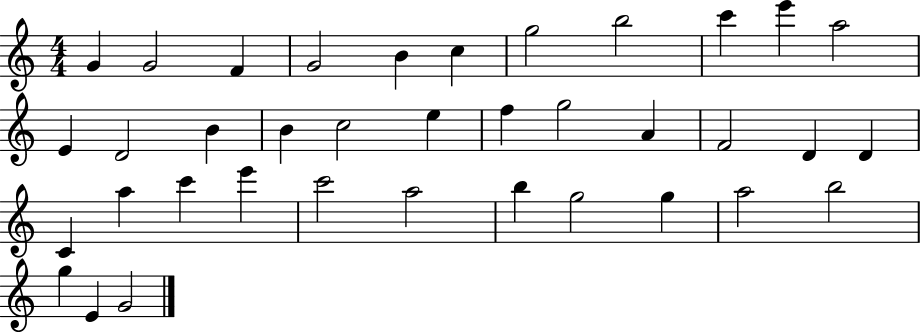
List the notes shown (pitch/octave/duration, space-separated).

G4/q G4/h F4/q G4/h B4/q C5/q G5/h B5/h C6/q E6/q A5/h E4/q D4/h B4/q B4/q C5/h E5/q F5/q G5/h A4/q F4/h D4/q D4/q C4/q A5/q C6/q E6/q C6/h A5/h B5/q G5/h G5/q A5/h B5/h G5/q E4/q G4/h